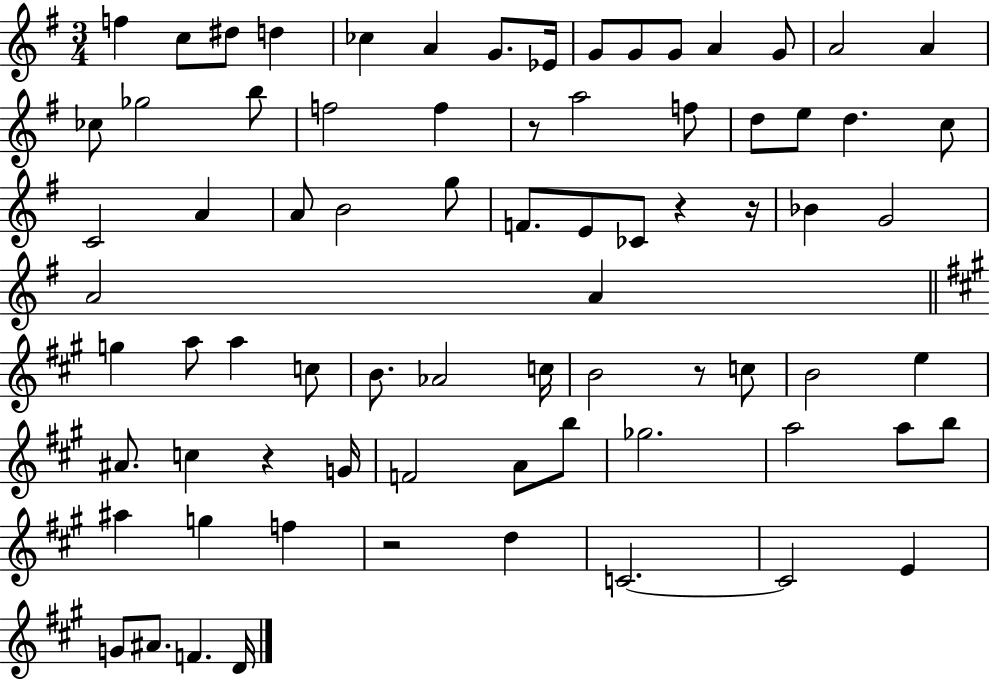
{
  \clef treble
  \numericTimeSignature
  \time 3/4
  \key g \major
  f''4 c''8 dis''8 d''4 | ces''4 a'4 g'8. ees'16 | g'8 g'8 g'8 a'4 g'8 | a'2 a'4 | \break ces''8 ges''2 b''8 | f''2 f''4 | r8 a''2 f''8 | d''8 e''8 d''4. c''8 | \break c'2 a'4 | a'8 b'2 g''8 | f'8. e'8 ces'8 r4 r16 | bes'4 g'2 | \break a'2 a'4 | \bar "||" \break \key a \major g''4 a''8 a''4 c''8 | b'8. aes'2 c''16 | b'2 r8 c''8 | b'2 e''4 | \break ais'8. c''4 r4 g'16 | f'2 a'8 b''8 | ges''2. | a''2 a''8 b''8 | \break ais''4 g''4 f''4 | r2 d''4 | c'2.~ | c'2 e'4 | \break g'8 ais'8. f'4. d'16 | \bar "|."
}